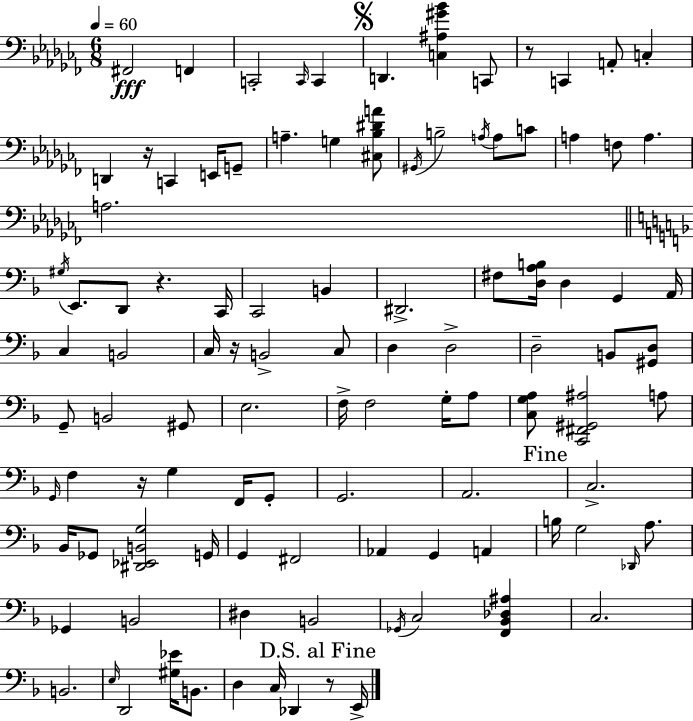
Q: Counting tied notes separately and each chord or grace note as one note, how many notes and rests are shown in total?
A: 104